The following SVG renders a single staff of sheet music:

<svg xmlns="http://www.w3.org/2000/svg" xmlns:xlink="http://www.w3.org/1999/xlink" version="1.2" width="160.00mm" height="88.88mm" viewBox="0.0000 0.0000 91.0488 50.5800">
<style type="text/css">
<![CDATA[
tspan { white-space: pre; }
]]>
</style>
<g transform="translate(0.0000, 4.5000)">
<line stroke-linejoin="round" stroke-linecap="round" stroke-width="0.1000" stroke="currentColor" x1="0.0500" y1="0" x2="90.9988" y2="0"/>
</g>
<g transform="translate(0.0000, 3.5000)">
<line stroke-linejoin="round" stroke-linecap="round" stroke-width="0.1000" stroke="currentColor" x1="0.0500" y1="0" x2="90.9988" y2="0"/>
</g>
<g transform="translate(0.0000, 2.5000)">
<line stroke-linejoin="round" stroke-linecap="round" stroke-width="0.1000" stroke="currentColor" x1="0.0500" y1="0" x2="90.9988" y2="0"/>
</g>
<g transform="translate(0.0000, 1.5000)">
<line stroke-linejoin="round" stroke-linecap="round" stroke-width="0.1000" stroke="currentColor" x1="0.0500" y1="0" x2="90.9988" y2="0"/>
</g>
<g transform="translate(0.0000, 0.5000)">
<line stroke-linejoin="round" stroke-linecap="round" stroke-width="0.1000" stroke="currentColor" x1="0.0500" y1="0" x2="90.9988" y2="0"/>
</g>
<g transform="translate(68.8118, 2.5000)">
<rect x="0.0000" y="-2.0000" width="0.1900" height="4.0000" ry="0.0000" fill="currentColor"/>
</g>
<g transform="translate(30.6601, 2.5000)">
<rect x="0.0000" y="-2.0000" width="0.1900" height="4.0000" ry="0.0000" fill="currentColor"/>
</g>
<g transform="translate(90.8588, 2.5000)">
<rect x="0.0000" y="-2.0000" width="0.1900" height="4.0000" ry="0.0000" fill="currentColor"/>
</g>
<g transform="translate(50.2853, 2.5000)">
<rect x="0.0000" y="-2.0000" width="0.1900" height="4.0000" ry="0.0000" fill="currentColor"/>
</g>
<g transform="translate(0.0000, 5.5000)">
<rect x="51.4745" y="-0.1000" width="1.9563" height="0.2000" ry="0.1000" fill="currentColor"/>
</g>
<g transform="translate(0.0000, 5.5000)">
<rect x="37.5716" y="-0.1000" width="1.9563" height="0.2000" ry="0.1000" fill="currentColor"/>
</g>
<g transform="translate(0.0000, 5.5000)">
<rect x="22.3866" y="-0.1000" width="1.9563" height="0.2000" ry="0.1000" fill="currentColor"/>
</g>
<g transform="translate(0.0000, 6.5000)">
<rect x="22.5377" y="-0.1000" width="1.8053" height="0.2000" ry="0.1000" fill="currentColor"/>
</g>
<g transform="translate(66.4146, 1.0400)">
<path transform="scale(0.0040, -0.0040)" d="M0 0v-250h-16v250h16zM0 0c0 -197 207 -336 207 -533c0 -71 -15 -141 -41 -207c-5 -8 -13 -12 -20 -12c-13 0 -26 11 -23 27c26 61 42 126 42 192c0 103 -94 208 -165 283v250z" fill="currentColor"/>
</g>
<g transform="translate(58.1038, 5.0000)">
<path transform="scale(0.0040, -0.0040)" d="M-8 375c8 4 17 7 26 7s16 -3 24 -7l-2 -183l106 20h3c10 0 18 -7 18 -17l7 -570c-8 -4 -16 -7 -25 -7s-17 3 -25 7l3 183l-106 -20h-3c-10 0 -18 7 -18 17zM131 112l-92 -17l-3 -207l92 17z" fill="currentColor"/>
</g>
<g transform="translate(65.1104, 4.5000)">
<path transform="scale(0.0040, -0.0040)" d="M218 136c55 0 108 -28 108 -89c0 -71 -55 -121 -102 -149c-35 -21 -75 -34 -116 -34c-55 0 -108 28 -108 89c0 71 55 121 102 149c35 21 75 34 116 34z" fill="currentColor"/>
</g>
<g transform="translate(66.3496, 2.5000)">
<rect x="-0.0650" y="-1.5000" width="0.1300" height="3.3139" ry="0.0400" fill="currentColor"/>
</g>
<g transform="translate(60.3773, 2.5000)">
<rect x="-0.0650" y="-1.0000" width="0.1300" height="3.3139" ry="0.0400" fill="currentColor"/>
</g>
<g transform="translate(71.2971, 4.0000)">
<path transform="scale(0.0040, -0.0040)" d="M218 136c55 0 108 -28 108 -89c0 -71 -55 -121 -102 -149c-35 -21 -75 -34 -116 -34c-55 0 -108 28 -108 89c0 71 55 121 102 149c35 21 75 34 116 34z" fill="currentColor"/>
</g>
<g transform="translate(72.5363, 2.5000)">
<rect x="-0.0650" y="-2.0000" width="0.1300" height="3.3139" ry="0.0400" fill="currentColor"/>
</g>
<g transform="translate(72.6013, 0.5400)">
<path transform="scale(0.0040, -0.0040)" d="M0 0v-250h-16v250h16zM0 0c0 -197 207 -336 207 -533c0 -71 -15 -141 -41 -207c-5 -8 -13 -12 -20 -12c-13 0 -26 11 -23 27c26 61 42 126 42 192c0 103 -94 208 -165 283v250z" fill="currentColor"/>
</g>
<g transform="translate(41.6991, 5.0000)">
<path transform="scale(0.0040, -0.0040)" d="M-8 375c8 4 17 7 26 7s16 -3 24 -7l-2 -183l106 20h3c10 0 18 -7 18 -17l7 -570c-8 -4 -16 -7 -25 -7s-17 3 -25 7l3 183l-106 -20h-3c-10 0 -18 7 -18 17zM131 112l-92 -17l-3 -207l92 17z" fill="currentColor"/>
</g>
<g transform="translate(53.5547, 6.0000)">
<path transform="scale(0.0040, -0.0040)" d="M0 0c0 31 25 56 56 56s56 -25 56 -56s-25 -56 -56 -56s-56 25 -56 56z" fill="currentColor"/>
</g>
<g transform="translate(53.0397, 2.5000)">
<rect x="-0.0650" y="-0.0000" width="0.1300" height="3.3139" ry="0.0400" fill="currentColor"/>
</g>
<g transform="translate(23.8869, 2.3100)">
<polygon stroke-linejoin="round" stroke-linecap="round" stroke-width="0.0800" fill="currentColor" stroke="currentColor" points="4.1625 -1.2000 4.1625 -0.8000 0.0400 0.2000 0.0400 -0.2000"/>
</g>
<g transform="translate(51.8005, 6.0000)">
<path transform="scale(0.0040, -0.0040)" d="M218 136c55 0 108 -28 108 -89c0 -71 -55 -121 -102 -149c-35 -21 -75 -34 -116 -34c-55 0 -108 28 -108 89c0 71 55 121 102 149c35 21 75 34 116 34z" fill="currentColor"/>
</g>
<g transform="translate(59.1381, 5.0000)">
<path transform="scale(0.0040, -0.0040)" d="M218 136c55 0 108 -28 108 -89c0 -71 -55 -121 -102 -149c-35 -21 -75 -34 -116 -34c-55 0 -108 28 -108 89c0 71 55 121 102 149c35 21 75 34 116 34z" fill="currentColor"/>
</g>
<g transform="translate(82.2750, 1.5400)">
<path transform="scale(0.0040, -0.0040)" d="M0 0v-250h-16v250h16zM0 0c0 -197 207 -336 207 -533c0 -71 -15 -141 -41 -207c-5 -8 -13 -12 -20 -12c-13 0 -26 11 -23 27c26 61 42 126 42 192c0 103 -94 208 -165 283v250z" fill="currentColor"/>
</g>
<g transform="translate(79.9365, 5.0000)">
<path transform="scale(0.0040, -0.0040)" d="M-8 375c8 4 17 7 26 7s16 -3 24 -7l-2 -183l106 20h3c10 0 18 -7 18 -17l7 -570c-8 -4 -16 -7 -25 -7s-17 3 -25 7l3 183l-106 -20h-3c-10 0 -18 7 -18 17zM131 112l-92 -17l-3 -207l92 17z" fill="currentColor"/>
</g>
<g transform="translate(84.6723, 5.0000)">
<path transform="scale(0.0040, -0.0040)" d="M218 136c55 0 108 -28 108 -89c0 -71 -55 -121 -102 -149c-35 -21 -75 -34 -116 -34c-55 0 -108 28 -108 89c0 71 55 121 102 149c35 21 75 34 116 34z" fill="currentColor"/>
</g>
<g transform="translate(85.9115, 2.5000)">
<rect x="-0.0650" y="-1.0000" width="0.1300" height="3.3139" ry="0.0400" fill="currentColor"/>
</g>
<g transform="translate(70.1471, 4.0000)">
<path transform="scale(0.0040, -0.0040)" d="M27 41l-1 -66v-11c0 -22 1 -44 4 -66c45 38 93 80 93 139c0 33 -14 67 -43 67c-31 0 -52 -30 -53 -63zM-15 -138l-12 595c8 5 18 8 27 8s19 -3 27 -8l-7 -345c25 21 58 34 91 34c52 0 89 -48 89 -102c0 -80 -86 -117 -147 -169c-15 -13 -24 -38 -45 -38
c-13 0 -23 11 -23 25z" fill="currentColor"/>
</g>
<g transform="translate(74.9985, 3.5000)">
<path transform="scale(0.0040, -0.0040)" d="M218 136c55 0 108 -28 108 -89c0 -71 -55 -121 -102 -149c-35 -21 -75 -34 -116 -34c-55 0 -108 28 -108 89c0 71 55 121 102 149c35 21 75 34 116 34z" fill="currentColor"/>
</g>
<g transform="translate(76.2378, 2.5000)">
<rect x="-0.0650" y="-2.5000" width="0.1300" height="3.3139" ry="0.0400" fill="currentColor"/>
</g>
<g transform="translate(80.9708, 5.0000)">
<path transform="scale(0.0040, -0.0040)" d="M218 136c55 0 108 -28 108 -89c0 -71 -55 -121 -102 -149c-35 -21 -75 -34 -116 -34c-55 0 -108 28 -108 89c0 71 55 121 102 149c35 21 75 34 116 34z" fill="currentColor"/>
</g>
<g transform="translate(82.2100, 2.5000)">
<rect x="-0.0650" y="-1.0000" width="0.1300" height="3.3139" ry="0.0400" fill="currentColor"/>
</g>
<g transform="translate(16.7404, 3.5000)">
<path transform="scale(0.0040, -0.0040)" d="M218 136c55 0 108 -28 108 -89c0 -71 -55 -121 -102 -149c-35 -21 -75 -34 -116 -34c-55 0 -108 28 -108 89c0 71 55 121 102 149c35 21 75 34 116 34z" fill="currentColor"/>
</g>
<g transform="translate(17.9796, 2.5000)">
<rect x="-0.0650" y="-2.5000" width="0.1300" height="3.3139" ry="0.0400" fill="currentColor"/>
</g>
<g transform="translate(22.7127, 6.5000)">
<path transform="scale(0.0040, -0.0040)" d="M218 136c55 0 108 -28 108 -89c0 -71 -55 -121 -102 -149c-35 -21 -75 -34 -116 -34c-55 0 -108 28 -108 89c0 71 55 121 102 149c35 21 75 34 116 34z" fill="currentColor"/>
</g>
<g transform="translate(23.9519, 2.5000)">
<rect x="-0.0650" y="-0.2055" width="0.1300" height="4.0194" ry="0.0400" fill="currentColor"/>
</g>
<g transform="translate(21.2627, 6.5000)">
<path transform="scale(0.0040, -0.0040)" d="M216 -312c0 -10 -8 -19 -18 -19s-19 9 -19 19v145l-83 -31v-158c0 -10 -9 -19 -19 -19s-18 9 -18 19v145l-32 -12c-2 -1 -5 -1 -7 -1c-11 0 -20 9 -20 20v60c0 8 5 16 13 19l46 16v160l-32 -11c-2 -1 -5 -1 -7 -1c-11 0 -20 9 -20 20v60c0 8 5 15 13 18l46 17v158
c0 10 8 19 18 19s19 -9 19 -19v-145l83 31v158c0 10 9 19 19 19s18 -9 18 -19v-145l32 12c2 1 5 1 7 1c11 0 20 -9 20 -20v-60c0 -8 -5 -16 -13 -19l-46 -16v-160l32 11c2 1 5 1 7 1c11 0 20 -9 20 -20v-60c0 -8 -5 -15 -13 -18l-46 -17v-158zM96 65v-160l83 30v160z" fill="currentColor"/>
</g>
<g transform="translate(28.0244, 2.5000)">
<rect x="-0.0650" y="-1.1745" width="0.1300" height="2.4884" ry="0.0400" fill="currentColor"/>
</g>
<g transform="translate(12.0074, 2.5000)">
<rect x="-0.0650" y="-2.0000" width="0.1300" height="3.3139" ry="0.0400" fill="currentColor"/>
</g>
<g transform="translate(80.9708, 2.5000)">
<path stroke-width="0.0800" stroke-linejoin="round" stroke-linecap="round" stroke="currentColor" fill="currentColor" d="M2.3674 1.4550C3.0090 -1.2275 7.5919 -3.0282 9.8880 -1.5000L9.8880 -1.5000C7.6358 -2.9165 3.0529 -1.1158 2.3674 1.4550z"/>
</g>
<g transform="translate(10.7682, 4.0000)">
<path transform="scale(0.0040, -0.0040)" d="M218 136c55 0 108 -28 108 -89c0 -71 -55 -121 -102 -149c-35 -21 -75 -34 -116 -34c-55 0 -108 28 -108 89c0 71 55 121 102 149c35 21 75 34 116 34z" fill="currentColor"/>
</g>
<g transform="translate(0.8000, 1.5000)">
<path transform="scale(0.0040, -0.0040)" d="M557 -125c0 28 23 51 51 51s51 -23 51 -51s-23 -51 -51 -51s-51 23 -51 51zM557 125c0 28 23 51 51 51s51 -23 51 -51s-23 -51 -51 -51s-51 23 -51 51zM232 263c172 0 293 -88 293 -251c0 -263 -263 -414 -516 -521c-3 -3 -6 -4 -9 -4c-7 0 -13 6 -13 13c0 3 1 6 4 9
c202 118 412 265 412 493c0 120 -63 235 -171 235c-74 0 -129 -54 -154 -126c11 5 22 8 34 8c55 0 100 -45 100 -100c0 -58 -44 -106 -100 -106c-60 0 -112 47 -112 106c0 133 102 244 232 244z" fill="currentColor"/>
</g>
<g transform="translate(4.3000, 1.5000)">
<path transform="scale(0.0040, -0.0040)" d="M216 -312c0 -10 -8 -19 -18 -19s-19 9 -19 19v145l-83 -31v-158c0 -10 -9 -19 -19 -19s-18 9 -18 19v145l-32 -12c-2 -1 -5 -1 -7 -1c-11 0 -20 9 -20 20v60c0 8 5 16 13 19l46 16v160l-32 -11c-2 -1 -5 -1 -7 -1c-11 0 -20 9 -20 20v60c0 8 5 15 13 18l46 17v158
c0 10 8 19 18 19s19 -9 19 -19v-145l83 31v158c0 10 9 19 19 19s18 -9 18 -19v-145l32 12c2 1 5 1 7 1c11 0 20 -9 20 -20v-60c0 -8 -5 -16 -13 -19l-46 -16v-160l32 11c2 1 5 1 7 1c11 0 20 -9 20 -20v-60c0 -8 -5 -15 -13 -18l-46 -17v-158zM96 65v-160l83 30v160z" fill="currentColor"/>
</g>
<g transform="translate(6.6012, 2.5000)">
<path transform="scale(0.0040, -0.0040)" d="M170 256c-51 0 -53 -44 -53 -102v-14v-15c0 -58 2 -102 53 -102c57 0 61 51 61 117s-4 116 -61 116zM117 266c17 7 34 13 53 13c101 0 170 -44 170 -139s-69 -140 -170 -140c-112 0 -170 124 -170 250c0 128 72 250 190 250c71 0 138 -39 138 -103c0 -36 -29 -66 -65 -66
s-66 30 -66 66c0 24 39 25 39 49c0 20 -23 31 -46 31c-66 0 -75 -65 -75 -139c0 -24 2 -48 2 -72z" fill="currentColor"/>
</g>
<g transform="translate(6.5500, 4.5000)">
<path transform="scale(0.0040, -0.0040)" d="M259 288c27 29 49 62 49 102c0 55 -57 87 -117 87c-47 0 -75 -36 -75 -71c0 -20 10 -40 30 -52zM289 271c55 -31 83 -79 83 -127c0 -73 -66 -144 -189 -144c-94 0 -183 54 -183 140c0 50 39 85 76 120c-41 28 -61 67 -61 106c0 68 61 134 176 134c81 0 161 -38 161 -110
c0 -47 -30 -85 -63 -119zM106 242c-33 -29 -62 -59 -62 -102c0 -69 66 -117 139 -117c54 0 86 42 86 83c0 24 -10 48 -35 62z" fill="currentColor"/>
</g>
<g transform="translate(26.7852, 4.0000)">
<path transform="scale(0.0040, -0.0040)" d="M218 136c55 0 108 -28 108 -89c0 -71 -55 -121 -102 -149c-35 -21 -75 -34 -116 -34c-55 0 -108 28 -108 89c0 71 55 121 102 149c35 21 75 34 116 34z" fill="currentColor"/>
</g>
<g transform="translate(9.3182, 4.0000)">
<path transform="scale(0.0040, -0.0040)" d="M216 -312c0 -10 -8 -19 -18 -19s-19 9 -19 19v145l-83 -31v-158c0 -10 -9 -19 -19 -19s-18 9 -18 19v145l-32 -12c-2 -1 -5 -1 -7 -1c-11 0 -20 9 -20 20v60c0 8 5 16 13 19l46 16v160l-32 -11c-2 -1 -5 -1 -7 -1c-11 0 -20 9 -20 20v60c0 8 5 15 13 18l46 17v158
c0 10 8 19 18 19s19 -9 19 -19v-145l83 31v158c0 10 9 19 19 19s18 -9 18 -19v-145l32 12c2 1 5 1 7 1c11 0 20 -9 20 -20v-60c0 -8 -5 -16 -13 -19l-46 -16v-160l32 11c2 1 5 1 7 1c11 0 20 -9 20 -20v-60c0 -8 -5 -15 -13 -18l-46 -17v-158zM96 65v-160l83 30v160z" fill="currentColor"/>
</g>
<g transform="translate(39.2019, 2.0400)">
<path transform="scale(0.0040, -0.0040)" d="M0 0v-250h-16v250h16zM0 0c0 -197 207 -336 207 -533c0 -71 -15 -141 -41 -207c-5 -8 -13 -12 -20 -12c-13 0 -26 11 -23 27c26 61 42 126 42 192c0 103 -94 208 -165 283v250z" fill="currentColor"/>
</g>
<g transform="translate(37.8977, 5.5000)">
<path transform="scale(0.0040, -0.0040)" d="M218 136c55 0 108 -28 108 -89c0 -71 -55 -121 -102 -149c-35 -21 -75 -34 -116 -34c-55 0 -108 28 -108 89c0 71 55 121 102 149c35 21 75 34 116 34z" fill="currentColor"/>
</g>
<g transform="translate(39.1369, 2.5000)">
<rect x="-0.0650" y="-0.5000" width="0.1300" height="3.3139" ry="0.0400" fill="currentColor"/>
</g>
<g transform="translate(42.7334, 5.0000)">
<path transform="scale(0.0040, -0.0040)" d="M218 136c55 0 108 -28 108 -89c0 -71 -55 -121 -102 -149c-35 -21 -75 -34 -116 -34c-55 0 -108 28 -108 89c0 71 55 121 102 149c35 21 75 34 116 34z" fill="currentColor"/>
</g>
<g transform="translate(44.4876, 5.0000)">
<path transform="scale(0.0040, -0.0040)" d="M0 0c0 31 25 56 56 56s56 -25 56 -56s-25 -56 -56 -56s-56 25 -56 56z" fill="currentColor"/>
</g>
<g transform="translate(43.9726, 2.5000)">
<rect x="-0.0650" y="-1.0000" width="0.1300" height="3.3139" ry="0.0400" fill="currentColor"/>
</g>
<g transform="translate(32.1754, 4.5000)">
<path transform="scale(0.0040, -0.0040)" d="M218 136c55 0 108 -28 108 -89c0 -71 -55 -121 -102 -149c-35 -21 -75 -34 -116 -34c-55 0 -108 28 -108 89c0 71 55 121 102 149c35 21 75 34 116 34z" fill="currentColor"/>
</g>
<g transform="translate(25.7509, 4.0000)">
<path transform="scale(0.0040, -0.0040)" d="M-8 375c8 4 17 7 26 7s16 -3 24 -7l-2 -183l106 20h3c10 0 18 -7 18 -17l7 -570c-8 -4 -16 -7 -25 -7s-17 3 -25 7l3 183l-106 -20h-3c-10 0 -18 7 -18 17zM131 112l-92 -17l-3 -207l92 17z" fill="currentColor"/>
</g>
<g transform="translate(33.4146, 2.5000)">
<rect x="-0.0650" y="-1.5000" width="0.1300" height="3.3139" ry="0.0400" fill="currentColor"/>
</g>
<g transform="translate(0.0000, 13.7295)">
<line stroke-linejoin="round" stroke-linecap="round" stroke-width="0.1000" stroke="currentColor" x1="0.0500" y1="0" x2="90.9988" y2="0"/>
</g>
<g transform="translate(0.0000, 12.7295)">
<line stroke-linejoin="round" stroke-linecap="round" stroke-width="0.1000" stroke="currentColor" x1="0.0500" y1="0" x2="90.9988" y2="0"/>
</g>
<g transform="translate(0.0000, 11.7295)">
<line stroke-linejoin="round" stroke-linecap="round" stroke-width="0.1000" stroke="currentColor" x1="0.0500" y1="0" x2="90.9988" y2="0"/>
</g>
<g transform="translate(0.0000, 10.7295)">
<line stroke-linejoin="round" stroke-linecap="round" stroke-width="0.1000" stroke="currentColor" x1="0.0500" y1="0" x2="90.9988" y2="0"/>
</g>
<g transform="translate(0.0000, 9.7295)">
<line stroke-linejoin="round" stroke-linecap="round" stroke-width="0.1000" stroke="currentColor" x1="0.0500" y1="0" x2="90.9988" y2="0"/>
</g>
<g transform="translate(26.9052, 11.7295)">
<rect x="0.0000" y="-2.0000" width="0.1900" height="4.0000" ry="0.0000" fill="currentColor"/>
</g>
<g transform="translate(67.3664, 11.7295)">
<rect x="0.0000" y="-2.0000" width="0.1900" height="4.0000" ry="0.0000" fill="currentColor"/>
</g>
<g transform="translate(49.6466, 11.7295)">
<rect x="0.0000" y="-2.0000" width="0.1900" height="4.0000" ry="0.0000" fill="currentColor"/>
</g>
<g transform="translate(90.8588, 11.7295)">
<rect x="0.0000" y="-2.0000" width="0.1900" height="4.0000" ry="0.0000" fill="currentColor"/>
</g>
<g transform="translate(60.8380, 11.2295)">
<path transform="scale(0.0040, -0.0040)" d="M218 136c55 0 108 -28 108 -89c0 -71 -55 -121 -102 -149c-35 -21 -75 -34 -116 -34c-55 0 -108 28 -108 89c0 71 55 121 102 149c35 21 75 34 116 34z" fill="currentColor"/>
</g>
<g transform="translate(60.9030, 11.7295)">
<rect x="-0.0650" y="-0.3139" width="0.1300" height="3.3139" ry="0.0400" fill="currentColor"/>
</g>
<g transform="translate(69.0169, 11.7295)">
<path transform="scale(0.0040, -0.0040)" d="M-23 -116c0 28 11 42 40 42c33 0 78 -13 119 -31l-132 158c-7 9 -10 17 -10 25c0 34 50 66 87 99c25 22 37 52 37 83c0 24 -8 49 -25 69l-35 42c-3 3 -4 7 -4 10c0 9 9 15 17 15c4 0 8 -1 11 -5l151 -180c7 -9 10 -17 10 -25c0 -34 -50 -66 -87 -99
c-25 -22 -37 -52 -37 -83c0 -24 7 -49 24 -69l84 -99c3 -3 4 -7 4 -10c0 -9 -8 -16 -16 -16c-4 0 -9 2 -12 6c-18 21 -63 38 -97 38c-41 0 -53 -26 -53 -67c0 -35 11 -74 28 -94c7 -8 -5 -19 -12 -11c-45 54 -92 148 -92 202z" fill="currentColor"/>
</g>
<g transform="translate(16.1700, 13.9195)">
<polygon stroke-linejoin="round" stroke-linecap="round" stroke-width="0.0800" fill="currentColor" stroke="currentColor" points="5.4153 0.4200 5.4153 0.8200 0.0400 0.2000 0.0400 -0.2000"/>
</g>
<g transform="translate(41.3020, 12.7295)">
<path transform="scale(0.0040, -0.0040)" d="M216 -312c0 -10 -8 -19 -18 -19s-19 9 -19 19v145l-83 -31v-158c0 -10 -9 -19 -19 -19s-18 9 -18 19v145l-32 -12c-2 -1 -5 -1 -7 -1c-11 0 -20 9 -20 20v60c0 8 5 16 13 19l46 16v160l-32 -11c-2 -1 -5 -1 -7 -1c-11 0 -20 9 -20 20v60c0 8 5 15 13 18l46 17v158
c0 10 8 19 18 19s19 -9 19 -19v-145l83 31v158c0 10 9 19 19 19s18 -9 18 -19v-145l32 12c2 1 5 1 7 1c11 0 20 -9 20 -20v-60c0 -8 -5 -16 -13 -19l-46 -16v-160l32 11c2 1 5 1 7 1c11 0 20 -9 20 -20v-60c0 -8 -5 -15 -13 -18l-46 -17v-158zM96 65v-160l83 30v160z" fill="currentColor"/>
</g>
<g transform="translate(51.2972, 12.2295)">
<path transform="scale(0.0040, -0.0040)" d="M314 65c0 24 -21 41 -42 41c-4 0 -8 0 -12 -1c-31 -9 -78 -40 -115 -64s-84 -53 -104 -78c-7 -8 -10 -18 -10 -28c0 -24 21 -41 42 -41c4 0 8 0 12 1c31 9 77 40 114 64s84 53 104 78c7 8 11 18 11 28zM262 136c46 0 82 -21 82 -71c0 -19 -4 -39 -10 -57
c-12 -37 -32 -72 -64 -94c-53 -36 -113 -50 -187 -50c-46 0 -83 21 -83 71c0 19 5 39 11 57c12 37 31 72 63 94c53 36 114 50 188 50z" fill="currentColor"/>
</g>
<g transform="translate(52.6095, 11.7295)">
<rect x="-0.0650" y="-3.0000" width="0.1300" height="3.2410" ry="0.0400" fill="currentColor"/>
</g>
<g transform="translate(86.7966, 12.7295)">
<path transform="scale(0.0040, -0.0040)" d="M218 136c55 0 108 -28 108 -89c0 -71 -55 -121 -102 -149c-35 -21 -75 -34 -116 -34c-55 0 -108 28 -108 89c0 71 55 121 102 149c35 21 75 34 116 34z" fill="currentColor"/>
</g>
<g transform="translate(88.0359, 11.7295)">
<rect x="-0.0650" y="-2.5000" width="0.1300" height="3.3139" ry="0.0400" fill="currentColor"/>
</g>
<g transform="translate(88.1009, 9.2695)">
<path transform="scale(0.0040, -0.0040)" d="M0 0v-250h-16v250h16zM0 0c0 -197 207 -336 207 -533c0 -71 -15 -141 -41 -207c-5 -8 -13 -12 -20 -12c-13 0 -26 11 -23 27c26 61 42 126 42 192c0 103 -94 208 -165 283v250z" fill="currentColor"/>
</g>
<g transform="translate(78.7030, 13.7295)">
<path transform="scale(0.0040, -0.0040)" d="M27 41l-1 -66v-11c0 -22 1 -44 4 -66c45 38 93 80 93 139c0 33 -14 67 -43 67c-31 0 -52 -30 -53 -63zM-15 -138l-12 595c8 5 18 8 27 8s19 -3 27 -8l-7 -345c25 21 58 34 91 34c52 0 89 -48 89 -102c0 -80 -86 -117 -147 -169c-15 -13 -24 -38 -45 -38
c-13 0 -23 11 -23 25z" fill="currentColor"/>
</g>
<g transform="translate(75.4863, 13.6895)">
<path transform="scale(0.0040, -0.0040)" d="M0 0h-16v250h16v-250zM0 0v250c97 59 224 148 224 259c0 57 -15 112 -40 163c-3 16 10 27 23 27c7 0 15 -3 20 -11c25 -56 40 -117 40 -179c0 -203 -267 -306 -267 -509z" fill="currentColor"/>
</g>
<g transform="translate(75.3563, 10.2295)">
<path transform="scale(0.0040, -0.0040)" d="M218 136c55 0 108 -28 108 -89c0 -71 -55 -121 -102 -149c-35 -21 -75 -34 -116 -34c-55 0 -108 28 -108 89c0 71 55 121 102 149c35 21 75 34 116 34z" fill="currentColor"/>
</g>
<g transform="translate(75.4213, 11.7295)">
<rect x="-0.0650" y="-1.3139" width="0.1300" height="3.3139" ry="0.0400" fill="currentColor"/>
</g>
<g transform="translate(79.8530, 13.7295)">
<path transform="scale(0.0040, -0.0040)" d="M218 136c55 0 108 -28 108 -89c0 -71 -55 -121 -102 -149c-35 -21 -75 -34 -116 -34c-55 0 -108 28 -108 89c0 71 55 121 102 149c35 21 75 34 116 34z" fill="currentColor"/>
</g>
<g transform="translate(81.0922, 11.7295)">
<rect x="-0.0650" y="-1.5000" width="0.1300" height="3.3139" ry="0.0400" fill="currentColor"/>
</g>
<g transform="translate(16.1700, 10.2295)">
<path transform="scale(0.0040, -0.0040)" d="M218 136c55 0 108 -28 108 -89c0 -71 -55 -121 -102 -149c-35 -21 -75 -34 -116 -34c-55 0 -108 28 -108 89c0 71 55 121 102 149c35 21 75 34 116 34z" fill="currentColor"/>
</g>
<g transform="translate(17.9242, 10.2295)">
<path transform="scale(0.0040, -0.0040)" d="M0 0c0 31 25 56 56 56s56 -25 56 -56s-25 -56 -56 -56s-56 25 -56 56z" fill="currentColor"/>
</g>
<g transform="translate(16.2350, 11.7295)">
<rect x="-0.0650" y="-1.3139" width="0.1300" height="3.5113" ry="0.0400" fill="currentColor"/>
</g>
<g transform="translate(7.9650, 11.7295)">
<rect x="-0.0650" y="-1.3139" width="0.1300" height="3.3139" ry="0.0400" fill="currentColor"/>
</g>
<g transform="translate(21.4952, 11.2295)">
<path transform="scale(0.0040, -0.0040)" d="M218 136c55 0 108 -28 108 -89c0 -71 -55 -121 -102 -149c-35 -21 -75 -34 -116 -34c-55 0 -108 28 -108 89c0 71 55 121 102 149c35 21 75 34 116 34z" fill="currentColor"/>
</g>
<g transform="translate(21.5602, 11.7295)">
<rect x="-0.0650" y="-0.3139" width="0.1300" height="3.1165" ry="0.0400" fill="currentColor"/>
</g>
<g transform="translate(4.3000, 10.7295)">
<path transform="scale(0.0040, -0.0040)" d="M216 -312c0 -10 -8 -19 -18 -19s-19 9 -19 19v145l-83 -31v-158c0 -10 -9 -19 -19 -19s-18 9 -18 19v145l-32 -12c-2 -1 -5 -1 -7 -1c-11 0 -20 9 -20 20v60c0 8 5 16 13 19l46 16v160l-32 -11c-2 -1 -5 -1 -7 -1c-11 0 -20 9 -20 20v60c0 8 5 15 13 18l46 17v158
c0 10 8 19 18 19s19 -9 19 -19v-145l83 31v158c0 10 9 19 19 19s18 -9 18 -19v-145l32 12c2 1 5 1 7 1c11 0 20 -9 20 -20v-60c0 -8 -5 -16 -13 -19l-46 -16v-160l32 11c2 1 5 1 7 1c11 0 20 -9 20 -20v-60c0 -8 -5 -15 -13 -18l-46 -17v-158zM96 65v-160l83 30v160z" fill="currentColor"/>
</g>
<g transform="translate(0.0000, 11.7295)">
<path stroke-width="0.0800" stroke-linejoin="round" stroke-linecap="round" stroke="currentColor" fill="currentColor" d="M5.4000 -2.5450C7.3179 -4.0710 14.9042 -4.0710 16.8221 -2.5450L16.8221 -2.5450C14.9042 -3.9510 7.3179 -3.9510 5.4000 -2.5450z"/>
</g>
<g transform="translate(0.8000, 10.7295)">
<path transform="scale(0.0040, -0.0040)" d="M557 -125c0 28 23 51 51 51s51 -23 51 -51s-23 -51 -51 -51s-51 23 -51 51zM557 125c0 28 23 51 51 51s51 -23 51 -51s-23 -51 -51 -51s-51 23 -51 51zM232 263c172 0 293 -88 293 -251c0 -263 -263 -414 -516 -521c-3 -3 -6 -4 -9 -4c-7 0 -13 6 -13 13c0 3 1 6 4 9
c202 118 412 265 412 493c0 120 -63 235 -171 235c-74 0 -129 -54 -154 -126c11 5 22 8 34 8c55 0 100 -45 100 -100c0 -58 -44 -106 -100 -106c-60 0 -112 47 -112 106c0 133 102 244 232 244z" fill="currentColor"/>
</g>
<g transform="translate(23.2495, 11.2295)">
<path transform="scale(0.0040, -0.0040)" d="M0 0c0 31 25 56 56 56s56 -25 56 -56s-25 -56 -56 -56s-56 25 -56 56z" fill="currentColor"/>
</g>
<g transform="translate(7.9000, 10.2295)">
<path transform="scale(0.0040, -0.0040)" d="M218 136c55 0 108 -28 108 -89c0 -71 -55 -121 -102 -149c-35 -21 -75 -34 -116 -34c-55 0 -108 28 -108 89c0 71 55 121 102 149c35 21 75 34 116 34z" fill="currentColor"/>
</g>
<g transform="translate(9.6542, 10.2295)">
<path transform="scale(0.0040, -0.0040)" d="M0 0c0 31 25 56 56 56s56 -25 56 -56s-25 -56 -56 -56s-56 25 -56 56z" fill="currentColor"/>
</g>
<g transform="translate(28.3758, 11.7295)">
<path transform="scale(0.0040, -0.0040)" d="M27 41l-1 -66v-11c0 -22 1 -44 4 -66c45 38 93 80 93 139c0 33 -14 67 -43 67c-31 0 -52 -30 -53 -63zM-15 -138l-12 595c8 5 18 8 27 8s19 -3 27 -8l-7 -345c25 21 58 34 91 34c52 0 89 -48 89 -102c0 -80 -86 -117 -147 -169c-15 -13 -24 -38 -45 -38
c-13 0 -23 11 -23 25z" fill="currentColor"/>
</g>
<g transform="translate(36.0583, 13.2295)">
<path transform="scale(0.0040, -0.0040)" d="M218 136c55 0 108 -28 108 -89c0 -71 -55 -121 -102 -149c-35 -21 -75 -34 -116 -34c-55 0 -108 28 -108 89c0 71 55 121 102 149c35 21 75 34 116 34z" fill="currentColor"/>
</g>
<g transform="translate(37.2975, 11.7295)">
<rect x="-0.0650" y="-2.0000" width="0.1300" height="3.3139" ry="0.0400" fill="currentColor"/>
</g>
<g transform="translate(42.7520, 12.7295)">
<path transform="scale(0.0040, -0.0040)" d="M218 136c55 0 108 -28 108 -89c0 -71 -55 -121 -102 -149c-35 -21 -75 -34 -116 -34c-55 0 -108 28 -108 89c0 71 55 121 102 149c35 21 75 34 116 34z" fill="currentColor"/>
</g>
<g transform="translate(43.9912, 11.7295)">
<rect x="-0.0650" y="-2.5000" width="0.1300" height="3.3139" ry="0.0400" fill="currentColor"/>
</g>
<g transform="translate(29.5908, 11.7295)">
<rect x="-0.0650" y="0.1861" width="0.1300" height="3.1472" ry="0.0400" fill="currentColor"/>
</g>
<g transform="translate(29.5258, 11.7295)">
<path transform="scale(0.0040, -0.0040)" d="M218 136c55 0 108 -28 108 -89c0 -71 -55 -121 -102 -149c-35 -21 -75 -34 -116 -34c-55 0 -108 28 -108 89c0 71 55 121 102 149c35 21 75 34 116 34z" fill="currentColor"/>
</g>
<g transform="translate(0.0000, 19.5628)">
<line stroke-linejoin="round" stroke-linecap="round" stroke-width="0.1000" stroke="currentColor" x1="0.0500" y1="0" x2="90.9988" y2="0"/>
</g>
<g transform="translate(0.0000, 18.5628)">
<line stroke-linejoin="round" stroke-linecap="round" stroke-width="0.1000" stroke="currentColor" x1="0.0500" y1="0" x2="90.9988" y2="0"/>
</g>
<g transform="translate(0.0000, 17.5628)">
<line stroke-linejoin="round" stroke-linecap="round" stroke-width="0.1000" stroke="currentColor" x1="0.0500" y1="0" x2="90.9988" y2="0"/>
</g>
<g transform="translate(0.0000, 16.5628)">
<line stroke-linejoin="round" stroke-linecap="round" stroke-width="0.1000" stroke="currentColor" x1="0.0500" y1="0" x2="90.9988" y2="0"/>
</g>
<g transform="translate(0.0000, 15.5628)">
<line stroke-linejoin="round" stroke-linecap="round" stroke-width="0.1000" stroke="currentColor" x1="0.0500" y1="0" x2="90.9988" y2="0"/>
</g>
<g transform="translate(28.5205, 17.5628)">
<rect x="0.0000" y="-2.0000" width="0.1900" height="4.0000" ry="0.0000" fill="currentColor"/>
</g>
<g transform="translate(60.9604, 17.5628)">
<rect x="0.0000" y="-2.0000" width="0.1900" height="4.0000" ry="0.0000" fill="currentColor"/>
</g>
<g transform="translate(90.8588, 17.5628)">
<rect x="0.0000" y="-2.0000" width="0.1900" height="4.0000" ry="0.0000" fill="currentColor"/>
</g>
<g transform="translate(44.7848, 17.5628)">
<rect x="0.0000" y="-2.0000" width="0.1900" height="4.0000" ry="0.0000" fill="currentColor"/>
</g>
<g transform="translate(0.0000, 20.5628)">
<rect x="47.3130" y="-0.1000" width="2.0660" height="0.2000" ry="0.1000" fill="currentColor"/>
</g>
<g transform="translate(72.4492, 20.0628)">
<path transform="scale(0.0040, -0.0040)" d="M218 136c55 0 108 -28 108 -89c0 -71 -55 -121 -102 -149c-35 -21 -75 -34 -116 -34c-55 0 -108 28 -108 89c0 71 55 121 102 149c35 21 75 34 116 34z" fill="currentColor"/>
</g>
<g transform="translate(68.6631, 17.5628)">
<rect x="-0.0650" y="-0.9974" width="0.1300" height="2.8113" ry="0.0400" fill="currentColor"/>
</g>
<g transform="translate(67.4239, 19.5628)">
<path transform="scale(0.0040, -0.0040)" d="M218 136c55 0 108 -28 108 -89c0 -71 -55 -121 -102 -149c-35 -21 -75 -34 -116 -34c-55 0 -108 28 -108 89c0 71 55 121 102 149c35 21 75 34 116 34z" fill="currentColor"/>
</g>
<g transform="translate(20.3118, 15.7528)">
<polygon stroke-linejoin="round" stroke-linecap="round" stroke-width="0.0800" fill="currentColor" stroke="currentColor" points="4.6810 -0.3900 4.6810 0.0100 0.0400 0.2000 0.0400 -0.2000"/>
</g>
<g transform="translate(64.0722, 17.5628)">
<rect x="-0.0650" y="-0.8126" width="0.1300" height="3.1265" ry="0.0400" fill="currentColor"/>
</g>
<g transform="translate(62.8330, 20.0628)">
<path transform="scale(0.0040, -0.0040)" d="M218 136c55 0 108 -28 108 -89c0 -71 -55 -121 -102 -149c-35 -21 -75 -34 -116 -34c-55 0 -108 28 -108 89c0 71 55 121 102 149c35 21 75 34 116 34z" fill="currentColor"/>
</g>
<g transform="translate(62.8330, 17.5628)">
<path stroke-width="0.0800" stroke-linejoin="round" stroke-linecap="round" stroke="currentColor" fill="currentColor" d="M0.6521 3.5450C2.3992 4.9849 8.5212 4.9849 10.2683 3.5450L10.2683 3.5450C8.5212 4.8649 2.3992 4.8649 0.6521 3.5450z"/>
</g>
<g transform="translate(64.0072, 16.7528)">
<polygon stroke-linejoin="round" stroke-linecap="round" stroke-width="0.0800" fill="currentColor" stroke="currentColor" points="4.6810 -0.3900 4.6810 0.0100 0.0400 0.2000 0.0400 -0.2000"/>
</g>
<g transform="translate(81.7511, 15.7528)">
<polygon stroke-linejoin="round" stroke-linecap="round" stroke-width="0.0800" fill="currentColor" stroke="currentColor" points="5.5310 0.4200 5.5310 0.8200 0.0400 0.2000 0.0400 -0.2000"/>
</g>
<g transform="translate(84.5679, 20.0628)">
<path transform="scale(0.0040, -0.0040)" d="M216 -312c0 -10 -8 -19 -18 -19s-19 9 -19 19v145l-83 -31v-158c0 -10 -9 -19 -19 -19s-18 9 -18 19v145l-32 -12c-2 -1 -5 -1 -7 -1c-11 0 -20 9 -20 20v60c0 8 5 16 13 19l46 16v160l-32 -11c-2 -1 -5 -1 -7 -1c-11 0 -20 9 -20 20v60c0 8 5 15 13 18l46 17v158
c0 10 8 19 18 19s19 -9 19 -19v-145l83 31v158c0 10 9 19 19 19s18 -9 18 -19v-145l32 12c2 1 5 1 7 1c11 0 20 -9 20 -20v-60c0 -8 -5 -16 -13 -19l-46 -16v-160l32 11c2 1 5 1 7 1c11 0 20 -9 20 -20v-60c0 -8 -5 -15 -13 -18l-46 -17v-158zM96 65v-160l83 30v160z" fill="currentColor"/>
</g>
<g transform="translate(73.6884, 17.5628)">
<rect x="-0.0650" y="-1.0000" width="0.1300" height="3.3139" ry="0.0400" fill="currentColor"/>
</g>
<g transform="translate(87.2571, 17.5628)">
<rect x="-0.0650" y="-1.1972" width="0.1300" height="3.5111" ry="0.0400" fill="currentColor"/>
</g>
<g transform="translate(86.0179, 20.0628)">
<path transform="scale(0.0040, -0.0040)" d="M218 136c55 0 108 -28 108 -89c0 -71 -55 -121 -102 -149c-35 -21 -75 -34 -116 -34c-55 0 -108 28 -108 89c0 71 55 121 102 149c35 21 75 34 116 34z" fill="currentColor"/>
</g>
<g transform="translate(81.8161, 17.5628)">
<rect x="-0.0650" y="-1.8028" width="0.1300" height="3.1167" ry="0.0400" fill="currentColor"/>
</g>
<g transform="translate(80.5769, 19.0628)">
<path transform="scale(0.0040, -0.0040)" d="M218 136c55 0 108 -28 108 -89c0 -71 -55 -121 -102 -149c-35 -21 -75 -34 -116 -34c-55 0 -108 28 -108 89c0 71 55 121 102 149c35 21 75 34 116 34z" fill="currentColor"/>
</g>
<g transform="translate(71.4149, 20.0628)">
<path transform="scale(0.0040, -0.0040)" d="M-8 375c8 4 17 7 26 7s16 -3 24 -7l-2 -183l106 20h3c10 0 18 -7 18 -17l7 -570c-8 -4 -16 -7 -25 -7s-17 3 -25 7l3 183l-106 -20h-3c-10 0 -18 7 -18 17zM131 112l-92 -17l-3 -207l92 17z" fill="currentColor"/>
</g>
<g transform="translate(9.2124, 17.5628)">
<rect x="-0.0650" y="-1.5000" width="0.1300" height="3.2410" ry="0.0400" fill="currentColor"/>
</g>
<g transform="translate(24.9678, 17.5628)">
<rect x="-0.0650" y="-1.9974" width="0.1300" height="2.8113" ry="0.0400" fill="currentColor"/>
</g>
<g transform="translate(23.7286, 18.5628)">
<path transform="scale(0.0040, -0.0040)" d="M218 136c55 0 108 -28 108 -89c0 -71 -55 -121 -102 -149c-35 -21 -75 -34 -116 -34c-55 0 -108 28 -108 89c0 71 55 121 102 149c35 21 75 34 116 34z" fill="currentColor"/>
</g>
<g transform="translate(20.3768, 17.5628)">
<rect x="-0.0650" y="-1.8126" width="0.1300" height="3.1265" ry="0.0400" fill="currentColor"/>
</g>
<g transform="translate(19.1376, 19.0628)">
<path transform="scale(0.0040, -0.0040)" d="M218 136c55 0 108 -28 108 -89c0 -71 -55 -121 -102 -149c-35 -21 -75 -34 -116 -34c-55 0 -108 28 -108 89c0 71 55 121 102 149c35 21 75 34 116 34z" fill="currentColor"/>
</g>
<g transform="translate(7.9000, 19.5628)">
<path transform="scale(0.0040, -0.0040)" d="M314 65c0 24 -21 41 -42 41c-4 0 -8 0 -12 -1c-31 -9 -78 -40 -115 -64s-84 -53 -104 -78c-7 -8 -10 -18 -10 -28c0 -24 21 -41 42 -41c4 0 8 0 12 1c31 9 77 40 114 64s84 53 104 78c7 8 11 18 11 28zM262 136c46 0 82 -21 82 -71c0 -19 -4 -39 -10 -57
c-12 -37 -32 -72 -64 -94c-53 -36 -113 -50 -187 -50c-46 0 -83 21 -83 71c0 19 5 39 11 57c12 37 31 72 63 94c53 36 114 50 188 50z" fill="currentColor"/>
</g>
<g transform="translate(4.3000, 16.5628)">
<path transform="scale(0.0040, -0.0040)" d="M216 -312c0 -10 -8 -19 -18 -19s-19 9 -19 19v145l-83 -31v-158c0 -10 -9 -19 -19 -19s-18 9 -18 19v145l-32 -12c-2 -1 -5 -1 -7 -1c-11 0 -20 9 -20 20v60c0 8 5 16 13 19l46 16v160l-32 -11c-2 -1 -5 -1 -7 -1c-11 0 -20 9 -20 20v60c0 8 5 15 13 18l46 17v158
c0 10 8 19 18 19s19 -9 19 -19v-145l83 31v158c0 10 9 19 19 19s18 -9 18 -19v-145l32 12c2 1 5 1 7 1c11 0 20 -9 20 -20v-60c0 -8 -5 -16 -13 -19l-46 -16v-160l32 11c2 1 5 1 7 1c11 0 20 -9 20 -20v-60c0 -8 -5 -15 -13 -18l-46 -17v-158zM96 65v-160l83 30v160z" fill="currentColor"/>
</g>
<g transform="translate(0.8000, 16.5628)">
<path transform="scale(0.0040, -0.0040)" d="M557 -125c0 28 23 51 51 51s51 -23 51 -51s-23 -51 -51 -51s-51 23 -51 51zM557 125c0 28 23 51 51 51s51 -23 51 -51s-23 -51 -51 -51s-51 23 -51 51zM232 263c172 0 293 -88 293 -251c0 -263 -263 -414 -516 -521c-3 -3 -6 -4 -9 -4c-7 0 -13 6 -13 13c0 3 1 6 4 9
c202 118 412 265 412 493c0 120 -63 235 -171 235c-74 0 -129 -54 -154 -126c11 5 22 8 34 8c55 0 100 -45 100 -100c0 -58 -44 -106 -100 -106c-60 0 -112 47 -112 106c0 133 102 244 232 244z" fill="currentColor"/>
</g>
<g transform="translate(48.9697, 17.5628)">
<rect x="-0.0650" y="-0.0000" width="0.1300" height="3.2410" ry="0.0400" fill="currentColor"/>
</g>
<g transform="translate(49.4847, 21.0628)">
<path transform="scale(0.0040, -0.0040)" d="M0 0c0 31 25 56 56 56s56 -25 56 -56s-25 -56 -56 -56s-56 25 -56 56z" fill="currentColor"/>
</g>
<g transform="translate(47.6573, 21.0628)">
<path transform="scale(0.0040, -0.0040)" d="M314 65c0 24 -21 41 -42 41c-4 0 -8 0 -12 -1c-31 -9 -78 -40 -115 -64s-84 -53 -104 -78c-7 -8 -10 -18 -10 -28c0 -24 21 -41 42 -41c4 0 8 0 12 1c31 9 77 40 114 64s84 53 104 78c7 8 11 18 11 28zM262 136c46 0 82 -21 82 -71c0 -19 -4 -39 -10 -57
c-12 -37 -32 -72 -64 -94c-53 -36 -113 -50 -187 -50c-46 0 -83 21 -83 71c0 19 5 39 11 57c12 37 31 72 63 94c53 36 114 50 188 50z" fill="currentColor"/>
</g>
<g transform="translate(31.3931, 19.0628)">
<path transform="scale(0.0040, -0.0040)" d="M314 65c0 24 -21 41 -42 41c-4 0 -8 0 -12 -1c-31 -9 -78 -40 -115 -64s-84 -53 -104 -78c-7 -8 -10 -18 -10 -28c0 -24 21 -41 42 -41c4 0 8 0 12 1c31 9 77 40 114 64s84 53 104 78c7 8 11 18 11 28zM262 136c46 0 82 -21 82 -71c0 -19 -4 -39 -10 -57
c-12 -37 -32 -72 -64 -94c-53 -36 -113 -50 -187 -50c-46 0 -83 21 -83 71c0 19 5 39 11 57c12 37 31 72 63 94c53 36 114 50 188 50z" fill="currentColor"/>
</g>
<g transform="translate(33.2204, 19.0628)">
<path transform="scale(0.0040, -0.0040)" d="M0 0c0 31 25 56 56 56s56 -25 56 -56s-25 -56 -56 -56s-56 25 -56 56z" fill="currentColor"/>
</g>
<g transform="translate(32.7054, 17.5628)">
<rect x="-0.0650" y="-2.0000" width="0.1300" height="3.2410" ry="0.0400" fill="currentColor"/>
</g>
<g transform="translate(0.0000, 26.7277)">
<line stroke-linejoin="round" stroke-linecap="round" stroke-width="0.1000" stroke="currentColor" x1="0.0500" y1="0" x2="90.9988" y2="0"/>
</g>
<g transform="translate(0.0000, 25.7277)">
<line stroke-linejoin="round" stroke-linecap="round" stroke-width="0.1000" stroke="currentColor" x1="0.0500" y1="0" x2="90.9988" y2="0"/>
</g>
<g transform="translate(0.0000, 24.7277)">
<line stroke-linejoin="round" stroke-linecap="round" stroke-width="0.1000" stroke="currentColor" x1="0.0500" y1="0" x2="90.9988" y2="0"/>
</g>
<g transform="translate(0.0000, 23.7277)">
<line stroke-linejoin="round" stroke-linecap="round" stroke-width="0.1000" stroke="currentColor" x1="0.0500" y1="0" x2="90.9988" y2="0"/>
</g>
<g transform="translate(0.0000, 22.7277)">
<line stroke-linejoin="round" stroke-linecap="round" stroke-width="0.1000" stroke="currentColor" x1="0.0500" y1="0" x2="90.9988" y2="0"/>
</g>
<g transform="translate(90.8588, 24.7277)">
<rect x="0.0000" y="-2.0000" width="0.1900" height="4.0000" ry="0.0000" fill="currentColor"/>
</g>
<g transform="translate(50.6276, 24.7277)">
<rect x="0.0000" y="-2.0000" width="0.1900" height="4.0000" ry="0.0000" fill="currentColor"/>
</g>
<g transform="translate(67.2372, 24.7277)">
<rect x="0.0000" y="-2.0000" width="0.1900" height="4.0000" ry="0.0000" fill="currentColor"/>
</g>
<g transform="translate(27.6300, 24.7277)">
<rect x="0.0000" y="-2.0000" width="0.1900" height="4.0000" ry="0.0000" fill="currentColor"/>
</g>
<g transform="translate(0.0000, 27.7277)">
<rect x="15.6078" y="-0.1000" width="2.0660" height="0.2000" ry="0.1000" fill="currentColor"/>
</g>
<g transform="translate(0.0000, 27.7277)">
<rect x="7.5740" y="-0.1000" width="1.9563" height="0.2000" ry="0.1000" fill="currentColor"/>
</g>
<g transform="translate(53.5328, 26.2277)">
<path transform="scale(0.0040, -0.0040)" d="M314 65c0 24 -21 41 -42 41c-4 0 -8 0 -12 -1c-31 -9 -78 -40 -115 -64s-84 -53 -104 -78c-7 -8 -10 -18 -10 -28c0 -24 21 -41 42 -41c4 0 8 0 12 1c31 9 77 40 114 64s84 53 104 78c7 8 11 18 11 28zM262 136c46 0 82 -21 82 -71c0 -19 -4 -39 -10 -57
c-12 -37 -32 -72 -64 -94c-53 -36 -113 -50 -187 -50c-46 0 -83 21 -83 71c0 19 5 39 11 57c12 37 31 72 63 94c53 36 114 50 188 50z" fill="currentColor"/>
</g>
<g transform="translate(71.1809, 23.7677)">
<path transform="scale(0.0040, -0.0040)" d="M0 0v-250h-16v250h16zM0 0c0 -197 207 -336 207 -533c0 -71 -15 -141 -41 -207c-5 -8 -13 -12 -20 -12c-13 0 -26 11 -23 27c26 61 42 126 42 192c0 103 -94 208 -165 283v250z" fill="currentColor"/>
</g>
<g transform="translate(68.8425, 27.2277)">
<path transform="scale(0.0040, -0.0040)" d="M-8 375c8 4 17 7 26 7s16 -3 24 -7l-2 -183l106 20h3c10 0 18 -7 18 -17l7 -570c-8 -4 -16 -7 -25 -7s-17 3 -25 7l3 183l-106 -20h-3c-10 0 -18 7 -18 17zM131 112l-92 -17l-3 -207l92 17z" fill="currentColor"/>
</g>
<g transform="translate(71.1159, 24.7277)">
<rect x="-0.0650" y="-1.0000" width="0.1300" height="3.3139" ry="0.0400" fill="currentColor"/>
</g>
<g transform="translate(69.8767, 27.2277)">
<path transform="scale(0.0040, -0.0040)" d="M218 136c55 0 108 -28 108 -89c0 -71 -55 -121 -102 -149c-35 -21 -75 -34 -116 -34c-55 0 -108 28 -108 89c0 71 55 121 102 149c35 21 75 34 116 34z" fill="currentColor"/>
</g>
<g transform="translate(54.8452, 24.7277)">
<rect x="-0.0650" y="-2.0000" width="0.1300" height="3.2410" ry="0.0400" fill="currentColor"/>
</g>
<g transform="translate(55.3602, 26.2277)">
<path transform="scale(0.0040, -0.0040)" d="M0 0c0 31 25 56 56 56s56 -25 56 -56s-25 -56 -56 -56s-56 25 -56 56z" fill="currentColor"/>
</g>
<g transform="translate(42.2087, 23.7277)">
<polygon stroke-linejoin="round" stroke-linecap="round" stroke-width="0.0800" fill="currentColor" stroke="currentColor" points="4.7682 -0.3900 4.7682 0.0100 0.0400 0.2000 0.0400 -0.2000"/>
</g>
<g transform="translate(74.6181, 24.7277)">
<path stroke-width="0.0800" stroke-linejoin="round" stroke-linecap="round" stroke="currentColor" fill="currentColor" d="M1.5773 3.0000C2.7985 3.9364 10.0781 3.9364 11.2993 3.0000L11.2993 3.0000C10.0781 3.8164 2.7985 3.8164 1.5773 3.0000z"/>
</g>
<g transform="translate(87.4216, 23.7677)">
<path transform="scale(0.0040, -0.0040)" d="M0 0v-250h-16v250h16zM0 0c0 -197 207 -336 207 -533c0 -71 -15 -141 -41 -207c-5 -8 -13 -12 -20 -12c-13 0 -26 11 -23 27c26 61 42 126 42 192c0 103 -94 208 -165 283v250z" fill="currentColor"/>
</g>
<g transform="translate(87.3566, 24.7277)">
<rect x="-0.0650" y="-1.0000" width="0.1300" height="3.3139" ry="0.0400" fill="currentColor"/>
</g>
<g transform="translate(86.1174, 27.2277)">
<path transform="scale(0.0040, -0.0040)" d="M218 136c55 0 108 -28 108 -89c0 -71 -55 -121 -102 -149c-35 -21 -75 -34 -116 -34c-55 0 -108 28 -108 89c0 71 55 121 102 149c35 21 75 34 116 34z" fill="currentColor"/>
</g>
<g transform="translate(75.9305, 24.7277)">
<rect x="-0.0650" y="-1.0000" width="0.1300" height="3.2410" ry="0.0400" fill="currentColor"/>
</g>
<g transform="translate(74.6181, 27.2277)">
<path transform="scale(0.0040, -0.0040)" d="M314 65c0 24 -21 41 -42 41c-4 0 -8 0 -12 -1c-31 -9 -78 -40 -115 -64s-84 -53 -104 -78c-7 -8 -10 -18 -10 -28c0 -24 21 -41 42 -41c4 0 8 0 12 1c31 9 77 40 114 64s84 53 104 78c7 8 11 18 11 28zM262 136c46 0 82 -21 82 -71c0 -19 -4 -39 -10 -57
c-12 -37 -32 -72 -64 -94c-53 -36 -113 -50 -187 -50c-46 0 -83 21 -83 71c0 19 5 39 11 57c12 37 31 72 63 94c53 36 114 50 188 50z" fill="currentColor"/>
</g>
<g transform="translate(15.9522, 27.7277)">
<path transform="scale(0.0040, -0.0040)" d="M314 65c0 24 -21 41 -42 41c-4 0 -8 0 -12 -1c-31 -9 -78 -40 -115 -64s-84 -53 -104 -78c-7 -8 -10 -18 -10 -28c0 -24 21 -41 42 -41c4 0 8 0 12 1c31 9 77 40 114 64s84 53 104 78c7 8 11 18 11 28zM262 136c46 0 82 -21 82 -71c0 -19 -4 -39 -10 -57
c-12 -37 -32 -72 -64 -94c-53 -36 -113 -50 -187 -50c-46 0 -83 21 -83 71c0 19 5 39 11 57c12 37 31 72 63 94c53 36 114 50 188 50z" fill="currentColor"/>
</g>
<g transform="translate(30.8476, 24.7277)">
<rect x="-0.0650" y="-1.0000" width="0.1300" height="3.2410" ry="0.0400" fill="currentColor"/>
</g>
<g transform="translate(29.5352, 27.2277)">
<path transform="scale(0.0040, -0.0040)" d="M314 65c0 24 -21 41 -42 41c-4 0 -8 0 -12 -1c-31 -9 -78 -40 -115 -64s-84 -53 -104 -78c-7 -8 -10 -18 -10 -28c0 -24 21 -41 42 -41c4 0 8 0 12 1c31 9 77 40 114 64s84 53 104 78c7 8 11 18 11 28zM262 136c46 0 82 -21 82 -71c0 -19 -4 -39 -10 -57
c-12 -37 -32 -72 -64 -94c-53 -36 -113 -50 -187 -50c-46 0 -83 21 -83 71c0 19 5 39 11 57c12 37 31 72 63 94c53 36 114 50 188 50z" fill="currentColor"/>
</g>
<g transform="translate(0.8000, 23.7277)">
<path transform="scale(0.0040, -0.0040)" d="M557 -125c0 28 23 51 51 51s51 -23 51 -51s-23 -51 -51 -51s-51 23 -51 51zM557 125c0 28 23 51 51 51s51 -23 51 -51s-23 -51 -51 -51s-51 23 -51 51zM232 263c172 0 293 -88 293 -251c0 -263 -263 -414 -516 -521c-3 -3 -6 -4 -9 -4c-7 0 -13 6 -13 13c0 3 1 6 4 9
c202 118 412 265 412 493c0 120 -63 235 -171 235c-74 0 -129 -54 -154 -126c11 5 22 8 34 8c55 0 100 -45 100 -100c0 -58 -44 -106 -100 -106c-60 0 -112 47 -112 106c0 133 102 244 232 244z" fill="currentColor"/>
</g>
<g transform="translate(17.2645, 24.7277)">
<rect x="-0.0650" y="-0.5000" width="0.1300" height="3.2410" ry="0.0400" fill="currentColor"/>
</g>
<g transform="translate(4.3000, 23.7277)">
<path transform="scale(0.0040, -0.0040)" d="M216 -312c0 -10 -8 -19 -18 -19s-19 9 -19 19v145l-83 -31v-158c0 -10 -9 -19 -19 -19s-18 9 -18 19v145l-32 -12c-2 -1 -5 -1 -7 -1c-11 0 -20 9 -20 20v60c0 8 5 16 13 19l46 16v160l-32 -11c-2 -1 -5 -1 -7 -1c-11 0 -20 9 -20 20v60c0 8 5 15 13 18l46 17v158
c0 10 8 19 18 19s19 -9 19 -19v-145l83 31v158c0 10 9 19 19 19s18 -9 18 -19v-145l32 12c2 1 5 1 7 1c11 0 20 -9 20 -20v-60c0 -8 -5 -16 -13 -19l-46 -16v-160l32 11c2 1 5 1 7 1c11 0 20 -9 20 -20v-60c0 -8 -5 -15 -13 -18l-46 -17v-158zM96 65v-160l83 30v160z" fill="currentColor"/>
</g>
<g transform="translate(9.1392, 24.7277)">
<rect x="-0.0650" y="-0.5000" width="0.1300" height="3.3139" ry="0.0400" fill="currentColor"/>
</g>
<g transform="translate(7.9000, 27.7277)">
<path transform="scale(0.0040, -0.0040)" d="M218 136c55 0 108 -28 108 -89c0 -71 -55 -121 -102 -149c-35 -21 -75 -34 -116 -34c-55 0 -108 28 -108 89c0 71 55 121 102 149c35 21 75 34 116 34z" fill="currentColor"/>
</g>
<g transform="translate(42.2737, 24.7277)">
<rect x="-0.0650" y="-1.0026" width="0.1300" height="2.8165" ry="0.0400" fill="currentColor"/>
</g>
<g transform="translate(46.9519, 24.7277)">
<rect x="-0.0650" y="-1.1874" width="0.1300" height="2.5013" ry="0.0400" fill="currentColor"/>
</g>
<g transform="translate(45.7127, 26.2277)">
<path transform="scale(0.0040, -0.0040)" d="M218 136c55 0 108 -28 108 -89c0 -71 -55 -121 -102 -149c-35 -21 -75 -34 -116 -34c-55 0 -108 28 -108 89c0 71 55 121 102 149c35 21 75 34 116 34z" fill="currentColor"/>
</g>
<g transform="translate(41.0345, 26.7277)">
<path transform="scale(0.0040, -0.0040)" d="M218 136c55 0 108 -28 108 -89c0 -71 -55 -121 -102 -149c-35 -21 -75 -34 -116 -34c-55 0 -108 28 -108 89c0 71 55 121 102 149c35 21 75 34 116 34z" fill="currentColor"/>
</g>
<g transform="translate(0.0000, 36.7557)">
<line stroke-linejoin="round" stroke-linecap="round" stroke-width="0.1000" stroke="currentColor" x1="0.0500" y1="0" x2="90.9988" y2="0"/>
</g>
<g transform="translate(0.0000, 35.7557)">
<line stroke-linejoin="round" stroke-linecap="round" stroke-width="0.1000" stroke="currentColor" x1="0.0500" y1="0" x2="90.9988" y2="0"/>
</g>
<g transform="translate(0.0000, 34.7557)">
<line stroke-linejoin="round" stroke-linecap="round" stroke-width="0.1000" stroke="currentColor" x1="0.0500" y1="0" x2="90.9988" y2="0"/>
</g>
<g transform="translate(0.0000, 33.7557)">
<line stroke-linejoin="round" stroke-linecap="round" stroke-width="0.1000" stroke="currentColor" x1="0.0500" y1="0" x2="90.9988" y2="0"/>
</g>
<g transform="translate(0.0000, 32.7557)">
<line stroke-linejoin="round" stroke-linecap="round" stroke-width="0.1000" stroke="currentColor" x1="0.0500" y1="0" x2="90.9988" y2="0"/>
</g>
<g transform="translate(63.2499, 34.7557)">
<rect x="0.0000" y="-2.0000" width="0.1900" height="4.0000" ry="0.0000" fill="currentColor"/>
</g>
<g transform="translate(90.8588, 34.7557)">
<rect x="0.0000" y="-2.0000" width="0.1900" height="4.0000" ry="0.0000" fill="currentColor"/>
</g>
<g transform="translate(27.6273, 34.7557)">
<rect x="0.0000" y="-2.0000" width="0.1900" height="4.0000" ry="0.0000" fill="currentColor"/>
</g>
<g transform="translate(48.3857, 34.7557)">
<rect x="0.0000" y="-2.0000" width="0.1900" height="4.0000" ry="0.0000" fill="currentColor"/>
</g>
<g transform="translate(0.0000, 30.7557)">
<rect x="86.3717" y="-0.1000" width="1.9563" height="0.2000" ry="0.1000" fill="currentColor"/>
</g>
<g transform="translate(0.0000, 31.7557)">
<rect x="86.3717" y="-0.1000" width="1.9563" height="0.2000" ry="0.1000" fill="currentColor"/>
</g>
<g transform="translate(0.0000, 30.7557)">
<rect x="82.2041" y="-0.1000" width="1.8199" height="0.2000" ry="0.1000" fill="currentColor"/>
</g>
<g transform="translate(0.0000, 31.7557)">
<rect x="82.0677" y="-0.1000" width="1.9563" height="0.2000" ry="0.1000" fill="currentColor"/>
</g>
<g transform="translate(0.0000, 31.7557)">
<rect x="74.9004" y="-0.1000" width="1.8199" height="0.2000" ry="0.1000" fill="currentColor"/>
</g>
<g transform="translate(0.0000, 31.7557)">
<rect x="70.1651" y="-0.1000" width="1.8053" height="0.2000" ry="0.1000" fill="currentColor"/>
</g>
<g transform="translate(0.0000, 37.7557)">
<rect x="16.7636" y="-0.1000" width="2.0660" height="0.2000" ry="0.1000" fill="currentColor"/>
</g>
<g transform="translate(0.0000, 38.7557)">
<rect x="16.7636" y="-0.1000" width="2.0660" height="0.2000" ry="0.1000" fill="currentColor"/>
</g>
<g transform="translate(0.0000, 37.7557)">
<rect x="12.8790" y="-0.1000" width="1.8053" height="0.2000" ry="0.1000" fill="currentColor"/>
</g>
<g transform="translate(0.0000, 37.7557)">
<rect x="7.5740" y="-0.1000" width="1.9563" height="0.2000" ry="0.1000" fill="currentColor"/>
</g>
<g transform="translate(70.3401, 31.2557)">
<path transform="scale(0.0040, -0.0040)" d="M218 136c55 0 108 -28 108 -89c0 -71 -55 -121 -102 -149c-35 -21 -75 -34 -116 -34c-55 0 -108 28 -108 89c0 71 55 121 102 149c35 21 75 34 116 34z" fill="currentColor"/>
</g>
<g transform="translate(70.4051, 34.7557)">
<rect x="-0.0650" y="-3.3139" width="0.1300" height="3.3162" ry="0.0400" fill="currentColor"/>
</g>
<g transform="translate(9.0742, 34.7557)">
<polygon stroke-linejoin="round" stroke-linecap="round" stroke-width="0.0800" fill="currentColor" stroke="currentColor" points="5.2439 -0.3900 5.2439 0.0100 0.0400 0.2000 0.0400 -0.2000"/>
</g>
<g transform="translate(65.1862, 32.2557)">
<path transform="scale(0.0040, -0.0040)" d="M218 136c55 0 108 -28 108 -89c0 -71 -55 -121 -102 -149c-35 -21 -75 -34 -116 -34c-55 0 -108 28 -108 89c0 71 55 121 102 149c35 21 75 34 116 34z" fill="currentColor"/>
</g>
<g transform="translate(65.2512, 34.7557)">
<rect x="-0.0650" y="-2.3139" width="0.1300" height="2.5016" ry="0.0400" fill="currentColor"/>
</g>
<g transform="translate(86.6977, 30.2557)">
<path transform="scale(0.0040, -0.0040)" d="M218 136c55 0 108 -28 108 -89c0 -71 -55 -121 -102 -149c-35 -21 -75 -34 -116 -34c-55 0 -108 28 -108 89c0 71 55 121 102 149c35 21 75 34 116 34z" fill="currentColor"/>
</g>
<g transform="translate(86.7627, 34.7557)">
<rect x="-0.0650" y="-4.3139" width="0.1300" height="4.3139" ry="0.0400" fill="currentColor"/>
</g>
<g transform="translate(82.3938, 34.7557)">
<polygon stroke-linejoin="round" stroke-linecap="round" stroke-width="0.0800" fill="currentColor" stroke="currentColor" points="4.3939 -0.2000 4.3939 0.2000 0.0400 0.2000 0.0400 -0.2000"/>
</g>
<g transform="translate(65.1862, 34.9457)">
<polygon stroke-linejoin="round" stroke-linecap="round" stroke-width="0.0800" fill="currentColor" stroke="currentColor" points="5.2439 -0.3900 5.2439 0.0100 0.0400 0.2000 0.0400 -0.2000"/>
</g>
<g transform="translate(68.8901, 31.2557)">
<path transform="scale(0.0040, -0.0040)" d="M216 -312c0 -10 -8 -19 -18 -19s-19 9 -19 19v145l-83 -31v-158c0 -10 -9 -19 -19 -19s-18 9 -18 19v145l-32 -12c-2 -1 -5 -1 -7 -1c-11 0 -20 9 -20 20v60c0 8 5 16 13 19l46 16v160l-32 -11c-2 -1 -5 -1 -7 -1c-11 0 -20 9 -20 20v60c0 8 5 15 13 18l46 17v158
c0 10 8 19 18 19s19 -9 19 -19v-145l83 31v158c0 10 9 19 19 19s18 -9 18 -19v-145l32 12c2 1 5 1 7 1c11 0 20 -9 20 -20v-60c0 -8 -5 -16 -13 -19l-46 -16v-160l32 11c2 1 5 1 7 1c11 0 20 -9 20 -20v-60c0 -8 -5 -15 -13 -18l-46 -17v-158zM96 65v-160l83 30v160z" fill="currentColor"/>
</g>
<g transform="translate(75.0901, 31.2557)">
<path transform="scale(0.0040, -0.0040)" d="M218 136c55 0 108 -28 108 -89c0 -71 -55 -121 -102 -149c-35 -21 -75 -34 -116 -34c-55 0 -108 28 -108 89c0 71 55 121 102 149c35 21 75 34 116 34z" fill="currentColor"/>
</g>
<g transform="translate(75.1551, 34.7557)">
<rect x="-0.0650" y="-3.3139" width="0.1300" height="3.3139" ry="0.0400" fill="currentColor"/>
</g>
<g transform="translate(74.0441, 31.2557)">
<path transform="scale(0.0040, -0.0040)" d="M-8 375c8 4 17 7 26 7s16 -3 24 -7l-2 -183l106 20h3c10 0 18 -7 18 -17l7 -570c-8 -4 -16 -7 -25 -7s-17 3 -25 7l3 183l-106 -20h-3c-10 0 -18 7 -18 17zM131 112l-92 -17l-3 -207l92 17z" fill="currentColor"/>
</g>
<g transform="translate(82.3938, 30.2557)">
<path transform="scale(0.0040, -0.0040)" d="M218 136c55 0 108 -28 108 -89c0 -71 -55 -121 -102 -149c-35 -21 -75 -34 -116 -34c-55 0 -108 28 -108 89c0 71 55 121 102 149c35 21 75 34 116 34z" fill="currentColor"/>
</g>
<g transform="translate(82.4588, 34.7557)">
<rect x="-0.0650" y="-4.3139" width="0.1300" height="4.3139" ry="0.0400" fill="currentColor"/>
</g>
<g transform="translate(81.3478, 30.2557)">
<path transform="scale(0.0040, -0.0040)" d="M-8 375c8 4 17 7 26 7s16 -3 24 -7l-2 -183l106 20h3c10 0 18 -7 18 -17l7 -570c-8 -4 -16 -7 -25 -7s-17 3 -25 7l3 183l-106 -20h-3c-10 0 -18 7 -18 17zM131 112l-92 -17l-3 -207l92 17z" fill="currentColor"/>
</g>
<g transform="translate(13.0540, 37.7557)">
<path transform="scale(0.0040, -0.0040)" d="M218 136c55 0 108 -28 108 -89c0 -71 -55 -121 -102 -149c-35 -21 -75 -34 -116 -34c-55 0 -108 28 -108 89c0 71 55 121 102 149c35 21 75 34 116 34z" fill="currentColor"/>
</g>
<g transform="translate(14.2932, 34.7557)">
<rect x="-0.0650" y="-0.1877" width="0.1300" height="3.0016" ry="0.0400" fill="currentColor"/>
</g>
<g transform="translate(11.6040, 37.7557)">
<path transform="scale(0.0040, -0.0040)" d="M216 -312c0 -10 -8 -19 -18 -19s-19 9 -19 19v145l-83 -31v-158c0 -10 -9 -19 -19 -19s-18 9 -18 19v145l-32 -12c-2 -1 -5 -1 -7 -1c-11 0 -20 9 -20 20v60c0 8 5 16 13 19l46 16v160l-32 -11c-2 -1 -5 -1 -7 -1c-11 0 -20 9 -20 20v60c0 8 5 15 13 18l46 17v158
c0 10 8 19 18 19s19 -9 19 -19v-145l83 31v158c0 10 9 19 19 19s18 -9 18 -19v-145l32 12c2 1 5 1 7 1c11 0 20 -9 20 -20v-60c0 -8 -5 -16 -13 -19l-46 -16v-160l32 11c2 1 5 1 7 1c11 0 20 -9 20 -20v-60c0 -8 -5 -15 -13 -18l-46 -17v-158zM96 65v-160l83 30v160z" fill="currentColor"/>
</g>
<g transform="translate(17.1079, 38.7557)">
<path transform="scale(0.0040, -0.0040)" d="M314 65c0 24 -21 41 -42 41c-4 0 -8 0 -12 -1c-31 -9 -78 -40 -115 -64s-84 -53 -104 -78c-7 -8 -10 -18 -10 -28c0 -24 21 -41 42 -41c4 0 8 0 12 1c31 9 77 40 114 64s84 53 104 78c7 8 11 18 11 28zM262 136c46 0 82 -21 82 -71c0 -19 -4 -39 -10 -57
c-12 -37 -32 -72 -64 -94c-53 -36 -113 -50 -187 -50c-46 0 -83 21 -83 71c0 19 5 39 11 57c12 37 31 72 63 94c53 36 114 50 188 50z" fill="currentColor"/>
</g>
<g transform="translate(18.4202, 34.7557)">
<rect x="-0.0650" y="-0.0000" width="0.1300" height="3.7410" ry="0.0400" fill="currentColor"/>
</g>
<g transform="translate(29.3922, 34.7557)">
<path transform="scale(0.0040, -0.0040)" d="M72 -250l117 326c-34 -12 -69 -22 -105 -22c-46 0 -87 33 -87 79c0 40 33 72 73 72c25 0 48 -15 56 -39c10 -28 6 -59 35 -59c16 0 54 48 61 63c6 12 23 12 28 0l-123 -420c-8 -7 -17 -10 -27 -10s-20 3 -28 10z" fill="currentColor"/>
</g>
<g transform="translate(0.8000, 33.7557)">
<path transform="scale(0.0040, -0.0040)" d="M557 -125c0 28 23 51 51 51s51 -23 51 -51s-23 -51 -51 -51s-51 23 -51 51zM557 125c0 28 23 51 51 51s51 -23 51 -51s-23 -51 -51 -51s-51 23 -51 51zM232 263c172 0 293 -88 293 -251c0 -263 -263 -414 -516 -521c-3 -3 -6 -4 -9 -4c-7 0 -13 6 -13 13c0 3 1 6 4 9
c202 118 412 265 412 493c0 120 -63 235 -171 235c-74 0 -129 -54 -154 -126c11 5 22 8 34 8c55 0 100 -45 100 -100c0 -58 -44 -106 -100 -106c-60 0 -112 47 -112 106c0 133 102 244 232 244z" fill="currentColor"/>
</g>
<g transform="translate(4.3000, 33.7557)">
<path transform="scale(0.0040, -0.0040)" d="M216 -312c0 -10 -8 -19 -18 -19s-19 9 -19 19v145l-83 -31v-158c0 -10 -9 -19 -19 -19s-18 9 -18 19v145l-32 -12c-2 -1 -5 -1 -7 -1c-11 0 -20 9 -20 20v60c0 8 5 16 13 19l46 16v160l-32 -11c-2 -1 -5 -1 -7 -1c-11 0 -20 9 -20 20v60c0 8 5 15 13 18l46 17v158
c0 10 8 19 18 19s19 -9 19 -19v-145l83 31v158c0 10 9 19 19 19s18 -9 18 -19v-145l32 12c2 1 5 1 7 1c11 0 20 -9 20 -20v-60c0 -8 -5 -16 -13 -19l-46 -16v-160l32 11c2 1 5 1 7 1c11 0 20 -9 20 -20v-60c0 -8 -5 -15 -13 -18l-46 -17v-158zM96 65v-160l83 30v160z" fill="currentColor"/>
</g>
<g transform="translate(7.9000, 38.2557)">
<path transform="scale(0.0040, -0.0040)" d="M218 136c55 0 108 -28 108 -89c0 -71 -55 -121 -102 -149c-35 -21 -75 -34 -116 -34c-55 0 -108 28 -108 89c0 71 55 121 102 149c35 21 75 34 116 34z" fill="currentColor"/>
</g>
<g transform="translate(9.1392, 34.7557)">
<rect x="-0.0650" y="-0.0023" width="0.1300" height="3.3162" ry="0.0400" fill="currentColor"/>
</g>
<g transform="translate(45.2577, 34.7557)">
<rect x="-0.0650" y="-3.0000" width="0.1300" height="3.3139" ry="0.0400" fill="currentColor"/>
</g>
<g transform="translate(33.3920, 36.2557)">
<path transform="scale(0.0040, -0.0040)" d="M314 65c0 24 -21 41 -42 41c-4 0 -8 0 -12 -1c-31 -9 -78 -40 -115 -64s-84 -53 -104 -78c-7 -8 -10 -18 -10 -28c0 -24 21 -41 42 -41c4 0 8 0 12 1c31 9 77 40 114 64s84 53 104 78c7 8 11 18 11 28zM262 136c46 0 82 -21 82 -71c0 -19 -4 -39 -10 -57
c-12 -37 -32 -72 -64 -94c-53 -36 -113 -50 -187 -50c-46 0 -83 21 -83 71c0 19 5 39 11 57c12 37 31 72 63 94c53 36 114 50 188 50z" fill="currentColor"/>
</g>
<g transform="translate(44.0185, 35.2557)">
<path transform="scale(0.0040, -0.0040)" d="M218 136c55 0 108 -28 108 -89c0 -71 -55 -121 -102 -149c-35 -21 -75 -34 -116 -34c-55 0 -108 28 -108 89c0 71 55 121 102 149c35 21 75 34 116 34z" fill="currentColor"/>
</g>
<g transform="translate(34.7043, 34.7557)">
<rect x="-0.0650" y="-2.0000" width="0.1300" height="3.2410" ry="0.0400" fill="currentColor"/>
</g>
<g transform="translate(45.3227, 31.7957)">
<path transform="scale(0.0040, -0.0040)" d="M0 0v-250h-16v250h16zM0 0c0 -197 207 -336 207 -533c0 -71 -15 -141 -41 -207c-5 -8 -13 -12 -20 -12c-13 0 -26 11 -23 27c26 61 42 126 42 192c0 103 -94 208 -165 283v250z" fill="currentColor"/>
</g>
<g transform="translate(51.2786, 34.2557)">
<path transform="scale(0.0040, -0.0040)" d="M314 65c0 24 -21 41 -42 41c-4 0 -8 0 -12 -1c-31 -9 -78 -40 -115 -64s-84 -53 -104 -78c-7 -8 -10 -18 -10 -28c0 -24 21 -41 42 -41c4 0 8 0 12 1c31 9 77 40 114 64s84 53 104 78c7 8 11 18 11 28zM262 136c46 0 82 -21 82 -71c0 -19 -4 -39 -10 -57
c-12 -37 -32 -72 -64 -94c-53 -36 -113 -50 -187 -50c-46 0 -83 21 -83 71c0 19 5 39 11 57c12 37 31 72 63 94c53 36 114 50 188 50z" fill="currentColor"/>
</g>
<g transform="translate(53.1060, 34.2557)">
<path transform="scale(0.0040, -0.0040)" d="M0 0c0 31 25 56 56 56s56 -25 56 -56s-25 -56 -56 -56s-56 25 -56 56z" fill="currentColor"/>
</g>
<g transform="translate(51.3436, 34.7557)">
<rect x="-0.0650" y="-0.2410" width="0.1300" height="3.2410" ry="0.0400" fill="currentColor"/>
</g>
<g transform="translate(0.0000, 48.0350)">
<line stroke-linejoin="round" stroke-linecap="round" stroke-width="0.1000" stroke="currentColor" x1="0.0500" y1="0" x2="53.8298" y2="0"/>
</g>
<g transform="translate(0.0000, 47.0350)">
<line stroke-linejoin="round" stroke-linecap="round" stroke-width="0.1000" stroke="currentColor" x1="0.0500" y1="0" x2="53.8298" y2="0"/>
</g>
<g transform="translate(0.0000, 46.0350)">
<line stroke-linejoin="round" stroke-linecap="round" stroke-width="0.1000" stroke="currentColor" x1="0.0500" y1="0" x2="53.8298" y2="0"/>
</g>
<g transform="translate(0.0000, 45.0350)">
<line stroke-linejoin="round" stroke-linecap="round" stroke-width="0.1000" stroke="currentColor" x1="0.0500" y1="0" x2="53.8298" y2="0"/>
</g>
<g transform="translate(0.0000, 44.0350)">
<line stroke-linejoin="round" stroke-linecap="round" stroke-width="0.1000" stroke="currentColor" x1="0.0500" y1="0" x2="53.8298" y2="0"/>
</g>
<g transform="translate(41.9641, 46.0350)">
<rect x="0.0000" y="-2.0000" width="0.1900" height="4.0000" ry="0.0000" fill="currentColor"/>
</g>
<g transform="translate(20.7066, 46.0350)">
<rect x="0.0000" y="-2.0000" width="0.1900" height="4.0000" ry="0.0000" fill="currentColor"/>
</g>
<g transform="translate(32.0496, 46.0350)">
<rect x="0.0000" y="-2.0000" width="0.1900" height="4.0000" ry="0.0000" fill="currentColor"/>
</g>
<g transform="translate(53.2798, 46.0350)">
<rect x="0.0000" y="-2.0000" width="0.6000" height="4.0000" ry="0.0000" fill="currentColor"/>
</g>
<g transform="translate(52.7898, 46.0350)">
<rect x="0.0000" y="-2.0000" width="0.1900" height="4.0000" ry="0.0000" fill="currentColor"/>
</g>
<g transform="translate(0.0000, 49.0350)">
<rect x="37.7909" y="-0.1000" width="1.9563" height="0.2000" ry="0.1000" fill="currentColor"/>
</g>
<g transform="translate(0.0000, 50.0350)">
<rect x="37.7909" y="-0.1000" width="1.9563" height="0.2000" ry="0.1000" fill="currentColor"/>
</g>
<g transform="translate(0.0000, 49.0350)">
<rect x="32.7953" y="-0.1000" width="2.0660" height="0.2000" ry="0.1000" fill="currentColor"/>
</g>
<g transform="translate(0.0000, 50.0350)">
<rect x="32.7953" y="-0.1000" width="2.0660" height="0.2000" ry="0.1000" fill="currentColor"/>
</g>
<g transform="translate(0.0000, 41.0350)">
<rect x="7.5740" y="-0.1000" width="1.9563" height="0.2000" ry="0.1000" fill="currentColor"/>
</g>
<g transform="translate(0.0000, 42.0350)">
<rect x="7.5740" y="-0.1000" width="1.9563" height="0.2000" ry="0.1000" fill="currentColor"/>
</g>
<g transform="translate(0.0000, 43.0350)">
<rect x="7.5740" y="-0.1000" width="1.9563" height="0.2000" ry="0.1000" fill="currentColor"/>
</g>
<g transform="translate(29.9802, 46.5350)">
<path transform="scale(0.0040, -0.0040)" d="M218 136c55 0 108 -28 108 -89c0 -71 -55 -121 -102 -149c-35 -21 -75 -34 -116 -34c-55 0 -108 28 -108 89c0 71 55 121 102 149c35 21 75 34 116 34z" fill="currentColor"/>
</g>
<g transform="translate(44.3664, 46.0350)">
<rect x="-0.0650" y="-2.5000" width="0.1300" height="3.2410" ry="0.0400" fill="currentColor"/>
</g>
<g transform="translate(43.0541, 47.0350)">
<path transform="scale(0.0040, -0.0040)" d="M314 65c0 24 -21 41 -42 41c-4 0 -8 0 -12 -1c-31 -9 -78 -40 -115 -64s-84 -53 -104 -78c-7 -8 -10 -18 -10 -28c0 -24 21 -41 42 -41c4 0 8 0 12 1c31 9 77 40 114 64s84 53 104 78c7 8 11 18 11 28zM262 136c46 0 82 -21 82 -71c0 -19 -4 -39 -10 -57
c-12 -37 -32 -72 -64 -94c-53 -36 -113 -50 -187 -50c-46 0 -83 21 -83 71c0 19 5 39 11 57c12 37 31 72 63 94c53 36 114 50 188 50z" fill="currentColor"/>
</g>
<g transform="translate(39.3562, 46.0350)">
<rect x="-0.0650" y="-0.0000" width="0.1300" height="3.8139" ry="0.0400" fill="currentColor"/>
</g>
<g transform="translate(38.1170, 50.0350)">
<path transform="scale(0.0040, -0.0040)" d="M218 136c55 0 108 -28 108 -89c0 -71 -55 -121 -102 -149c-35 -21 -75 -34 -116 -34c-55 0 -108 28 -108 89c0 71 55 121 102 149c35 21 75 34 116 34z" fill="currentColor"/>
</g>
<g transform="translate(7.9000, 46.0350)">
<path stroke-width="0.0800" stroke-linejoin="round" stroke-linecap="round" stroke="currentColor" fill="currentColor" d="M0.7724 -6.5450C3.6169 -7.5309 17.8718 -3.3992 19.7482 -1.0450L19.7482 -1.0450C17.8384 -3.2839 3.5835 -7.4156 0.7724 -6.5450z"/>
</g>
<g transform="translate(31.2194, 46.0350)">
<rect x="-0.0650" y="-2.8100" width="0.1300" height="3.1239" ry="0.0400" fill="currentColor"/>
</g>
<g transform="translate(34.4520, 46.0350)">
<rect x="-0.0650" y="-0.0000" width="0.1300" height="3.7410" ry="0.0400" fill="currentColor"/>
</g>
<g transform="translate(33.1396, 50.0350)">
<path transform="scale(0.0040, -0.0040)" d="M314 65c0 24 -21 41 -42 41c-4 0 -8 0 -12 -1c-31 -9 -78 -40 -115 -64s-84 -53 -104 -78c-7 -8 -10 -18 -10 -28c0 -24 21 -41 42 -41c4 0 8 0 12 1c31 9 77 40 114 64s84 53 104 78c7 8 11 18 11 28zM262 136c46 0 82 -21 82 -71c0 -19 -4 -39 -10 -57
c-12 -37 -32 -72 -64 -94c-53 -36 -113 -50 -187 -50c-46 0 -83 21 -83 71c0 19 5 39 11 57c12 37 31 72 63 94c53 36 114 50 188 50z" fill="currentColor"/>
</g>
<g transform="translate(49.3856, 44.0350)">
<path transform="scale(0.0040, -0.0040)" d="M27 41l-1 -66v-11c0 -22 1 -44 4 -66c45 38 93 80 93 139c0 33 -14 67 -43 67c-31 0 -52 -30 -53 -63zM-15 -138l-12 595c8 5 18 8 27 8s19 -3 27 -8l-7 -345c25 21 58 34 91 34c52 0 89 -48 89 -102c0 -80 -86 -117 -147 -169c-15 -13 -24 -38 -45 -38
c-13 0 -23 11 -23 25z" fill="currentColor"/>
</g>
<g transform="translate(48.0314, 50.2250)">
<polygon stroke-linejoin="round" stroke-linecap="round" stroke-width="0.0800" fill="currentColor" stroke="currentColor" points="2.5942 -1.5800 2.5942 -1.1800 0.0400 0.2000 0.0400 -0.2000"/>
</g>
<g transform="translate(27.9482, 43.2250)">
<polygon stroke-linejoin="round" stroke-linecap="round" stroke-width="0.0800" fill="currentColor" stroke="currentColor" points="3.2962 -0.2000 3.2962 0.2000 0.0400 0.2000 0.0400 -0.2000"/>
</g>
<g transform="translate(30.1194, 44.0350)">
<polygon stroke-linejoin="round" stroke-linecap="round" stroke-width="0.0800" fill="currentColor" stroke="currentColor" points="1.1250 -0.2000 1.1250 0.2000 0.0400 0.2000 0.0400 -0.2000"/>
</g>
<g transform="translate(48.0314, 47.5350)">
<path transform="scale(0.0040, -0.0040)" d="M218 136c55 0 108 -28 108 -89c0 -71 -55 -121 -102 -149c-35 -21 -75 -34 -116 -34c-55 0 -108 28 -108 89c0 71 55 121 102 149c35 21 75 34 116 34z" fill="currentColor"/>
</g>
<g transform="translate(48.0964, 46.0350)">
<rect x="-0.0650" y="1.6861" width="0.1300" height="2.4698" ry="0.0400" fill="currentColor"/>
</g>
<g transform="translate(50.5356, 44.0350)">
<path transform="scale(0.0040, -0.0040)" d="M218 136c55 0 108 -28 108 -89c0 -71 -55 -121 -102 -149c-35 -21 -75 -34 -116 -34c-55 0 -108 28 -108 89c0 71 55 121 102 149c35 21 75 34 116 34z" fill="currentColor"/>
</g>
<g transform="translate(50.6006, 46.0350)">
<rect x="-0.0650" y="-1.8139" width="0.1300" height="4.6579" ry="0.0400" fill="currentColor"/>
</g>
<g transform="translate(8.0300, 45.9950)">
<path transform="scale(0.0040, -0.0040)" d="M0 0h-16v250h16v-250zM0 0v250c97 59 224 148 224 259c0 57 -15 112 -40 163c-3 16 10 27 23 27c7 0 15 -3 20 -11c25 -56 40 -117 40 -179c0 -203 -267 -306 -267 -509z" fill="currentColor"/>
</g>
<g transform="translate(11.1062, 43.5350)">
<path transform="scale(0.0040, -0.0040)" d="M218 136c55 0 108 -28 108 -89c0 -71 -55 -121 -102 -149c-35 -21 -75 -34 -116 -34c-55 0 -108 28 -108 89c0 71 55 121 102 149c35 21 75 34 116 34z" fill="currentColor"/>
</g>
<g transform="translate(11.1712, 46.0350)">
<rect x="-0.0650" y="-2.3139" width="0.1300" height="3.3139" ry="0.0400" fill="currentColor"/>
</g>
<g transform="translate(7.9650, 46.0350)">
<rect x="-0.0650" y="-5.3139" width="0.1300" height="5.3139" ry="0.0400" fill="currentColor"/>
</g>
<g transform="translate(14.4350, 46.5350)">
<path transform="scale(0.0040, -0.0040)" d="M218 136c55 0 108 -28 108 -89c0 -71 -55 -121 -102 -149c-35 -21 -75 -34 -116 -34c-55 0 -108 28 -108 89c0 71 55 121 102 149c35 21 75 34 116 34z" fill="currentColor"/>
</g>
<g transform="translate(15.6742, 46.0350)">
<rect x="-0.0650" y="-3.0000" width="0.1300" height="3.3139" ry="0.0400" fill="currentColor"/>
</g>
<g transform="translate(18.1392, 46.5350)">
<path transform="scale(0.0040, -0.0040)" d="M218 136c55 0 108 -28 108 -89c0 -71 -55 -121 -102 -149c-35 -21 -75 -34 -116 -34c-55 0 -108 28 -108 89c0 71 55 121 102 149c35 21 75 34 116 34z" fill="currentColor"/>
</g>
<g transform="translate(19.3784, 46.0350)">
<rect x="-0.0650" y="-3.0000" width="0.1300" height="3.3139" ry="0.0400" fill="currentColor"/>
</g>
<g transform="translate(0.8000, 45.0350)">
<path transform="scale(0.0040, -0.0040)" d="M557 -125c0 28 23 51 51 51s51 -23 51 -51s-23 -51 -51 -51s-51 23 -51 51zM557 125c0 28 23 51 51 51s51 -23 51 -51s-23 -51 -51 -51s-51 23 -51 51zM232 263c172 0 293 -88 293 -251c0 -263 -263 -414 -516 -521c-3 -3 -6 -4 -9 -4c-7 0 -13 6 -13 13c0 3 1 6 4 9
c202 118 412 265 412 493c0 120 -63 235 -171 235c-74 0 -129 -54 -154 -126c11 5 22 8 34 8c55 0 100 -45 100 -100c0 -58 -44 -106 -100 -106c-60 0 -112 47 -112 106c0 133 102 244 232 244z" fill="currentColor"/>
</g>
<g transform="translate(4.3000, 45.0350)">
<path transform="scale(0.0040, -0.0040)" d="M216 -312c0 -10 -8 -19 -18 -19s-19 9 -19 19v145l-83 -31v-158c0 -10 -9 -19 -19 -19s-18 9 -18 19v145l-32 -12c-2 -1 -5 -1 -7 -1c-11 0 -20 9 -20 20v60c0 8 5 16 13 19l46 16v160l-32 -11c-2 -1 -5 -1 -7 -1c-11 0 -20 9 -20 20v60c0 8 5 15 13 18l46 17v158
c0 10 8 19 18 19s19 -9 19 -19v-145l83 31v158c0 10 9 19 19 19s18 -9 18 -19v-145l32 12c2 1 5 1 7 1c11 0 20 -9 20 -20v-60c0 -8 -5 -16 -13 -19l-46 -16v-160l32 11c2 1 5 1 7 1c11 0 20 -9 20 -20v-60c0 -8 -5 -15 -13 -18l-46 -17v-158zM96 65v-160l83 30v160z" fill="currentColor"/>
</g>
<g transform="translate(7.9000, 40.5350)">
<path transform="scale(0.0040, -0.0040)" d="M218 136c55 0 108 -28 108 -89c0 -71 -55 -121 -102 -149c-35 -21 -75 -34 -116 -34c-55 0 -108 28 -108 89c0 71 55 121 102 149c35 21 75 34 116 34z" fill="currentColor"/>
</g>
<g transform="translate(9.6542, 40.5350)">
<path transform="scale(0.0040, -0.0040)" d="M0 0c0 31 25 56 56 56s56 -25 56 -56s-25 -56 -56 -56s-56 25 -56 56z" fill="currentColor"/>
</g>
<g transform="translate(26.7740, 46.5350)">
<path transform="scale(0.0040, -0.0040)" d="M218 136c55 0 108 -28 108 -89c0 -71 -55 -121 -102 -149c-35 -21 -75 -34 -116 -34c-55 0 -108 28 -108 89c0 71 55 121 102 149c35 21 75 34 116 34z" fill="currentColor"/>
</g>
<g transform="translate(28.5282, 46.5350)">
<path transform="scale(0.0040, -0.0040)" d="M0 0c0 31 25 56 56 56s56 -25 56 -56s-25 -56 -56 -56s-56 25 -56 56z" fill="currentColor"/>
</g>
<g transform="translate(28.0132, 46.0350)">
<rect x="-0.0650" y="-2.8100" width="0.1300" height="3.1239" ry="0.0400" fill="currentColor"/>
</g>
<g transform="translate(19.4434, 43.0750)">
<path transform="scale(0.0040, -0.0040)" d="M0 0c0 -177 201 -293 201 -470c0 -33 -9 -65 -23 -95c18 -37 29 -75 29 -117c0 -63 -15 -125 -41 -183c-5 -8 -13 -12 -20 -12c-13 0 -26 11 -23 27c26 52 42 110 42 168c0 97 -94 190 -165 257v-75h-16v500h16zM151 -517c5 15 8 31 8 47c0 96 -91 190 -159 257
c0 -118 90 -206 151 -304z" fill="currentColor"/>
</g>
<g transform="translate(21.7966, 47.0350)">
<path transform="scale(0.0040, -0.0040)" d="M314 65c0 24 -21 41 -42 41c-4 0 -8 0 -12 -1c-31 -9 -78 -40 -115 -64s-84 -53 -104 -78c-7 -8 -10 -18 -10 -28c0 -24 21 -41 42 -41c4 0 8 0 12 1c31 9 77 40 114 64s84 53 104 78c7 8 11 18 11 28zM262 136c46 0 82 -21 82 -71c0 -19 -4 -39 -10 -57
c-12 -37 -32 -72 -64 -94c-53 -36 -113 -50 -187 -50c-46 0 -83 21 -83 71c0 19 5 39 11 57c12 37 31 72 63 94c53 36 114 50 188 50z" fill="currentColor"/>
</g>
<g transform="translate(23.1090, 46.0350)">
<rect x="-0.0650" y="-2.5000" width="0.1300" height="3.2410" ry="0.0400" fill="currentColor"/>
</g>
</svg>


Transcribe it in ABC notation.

X:1
T:
M:6/8
L:1/8
K:G clef=bass
^A,,2 B,,2 ^C,, =A,, | G,,2 E,, =F,,3 | D,,3 =F,,2 G,, | _A,, B,,2 (=F,, =F,,2 |
G,3 G,3/2) E,3/2 | _D,2 A,,2 ^B,,2 | C,4 E,2 | z2 G, _G,,2 B,, |
G,,4 A,, B,, | A,,6 | D,,6 | (F,, G,, =F,,2) A,, ^F,, |
E,,2 E,,4 | F,,4 G,, A,, | A,,6 | =F,, =F,,4- =F,, |
D,, ^E,, C,,4 | z A,,4 C, | E,6 | B, ^D =D2 =F =F |
(A3/2 B,2 C,2 C,/2 | B,,4 C,3/2) C,/2 | C,,4 C,,2 | B,,4 A,, _A, |]